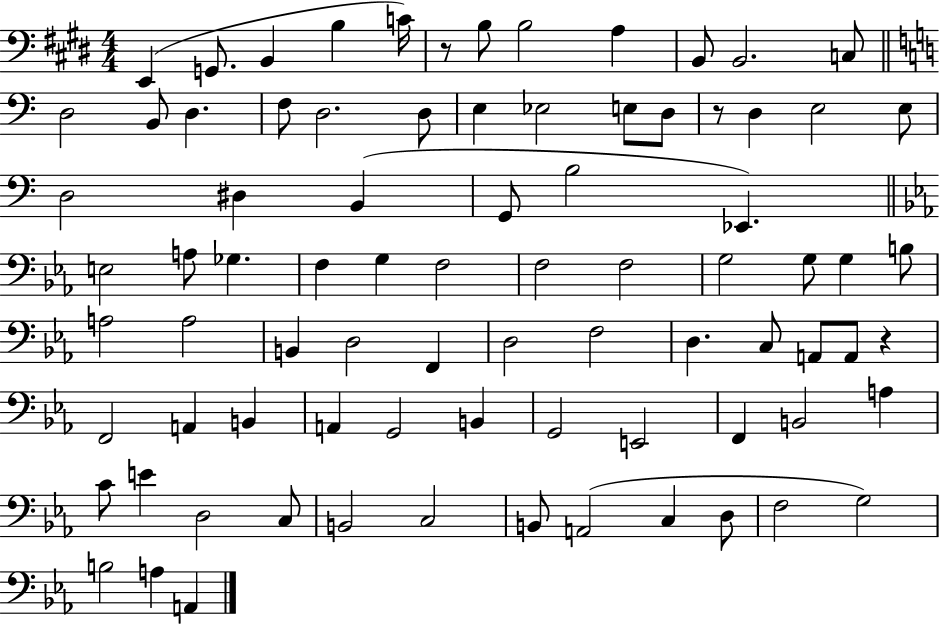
X:1
T:
M:4/4
L:1/8
K:E clef=bass
(E,,2 =G,,3/2 B,,2 B,2 =C/2) | z B, B,4 A,2 | B,, B,,6 =C, ||
K:C clef=bass
D,4 B,, D,3 | F, D,6 D, | E,2 _E,4 =E, D, | z D,2 E,4 E, |
D,4 ^D,2 (B,,2 | G,, B,4 _E,,3) ||
K:Cm clef=bass
=E,4 =A, _G,3 | F,2 G,2 F,4 | F,4 F,4 | G,4 G, G,2 =B, |
=A,4 =A,4 | =B,,2 D,4 F,,2 | D,4 F,4 | D,3 C, =A,, =A,, z2 |
F,,4 =A,,2 =B,,2 | =A,,2 G,,4 =B,,2 | G,,4 =E,,4 | F,,2 =B,,4 =A,2 |
C =E2 D,4 C, | =B,,4 C,4 | =B,, (=A,,4 C,2 D, | F,4 G,4) |
=B,4 =A,2 =A,,2 |]